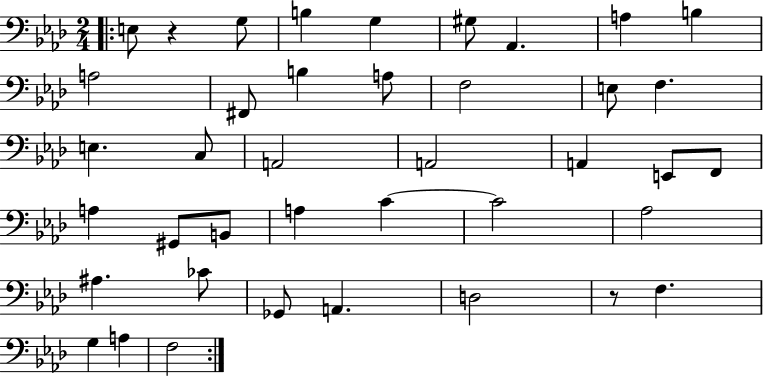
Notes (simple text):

E3/e R/q G3/e B3/q G3/q G#3/e Ab2/q. A3/q B3/q A3/h F#2/e B3/q A3/e F3/h E3/e F3/q. E3/q. C3/e A2/h A2/h A2/q E2/e F2/e A3/q G#2/e B2/e A3/q C4/q C4/h Ab3/h A#3/q. Cb4/e Gb2/e A2/q. D3/h R/e F3/q. G3/q A3/q F3/h